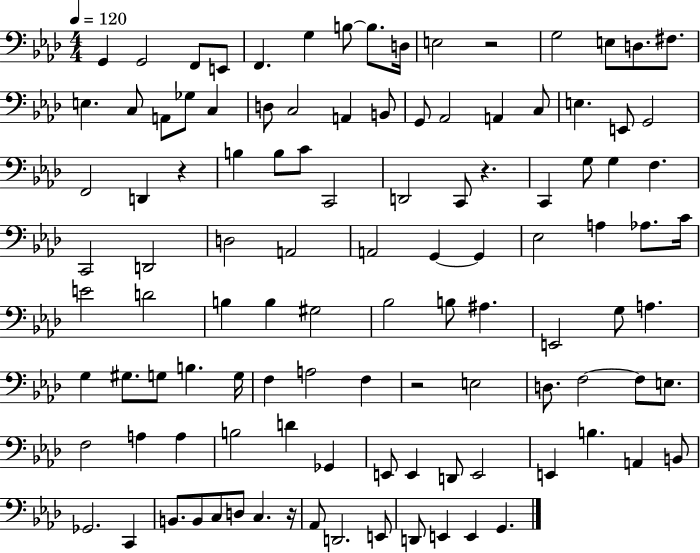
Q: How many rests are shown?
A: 5